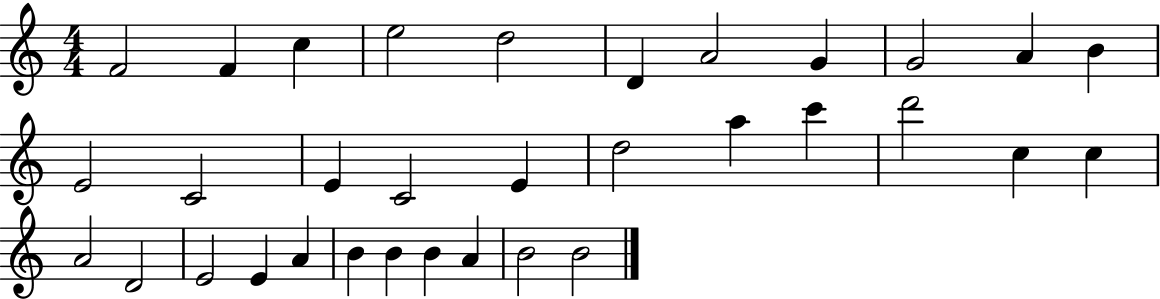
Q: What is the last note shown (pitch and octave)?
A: B4